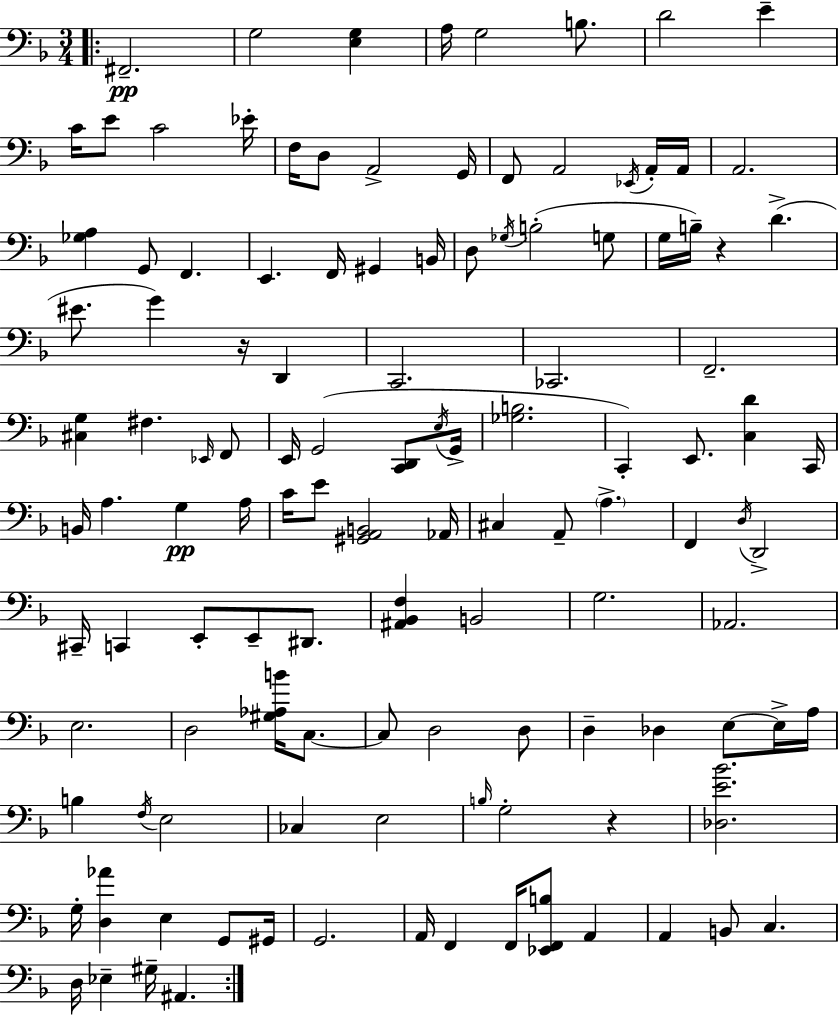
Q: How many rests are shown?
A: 3